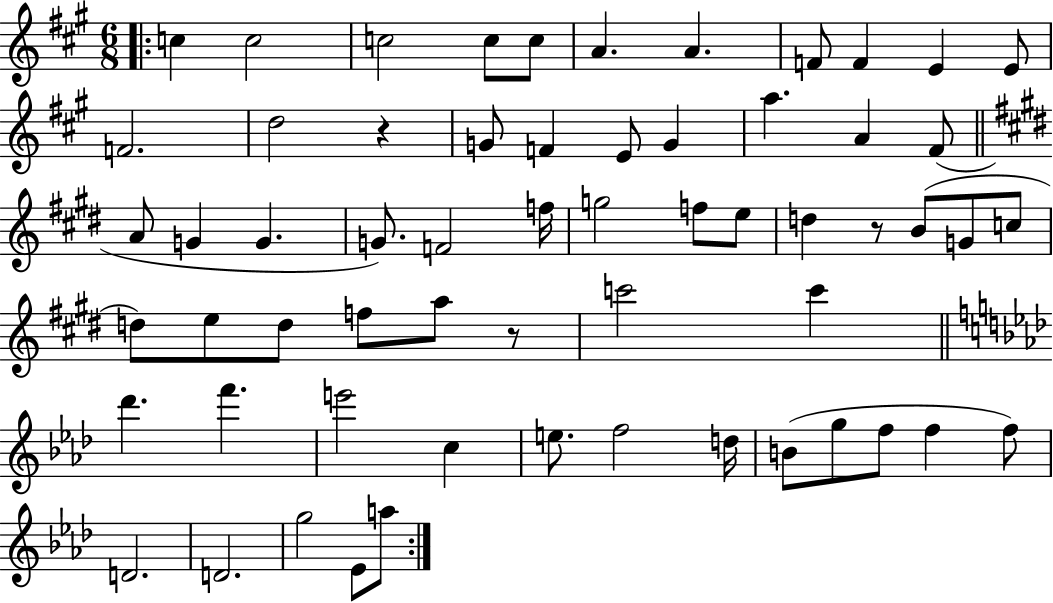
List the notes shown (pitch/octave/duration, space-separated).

C5/q C5/h C5/h C5/e C5/e A4/q. A4/q. F4/e F4/q E4/q E4/e F4/h. D5/h R/q G4/e F4/q E4/e G4/q A5/q. A4/q F#4/e A4/e G4/q G4/q. G4/e. F4/h F5/s G5/h F5/e E5/e D5/q R/e B4/e G4/e C5/e D5/e E5/e D5/e F5/e A5/e R/e C6/h C6/q Db6/q. F6/q. E6/h C5/q E5/e. F5/h D5/s B4/e G5/e F5/e F5/q F5/e D4/h. D4/h. G5/h Eb4/e A5/e